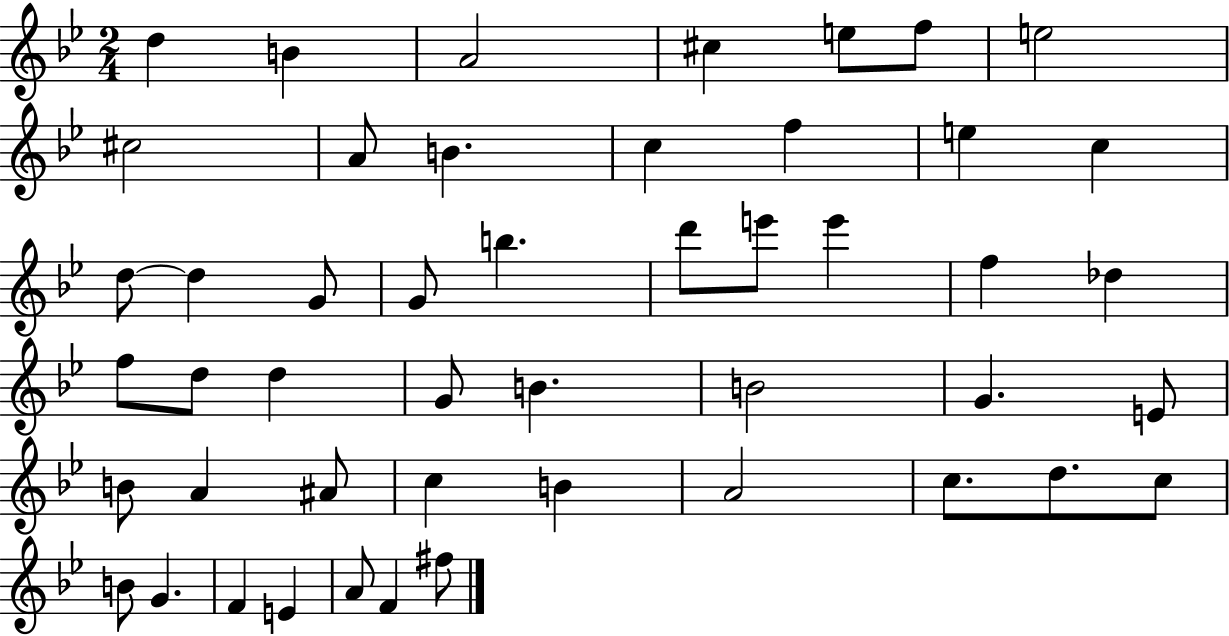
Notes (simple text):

D5/q B4/q A4/h C#5/q E5/e F5/e E5/h C#5/h A4/e B4/q. C5/q F5/q E5/q C5/q D5/e D5/q G4/e G4/e B5/q. D6/e E6/e E6/q F5/q Db5/q F5/e D5/e D5/q G4/e B4/q. B4/h G4/q. E4/e B4/e A4/q A#4/e C5/q B4/q A4/h C5/e. D5/e. C5/e B4/e G4/q. F4/q E4/q A4/e F4/q F#5/e